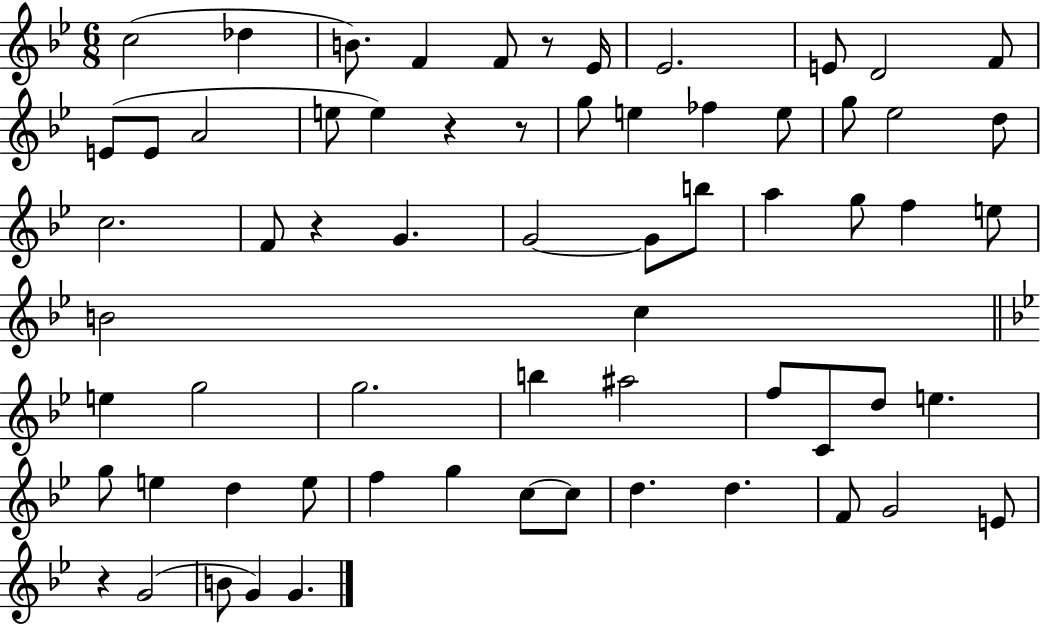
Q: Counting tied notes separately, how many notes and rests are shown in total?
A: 65